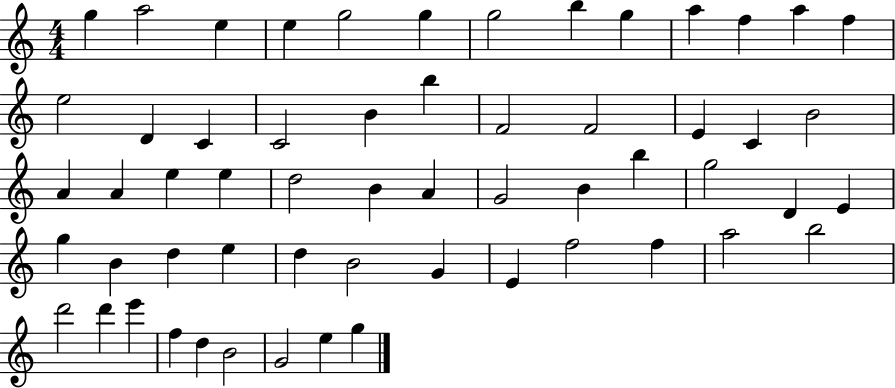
G5/q A5/h E5/q E5/q G5/h G5/q G5/h B5/q G5/q A5/q F5/q A5/q F5/q E5/h D4/q C4/q C4/h B4/q B5/q F4/h F4/h E4/q C4/q B4/h A4/q A4/q E5/q E5/q D5/h B4/q A4/q G4/h B4/q B5/q G5/h D4/q E4/q G5/q B4/q D5/q E5/q D5/q B4/h G4/q E4/q F5/h F5/q A5/h B5/h D6/h D6/q E6/q F5/q D5/q B4/h G4/h E5/q G5/q